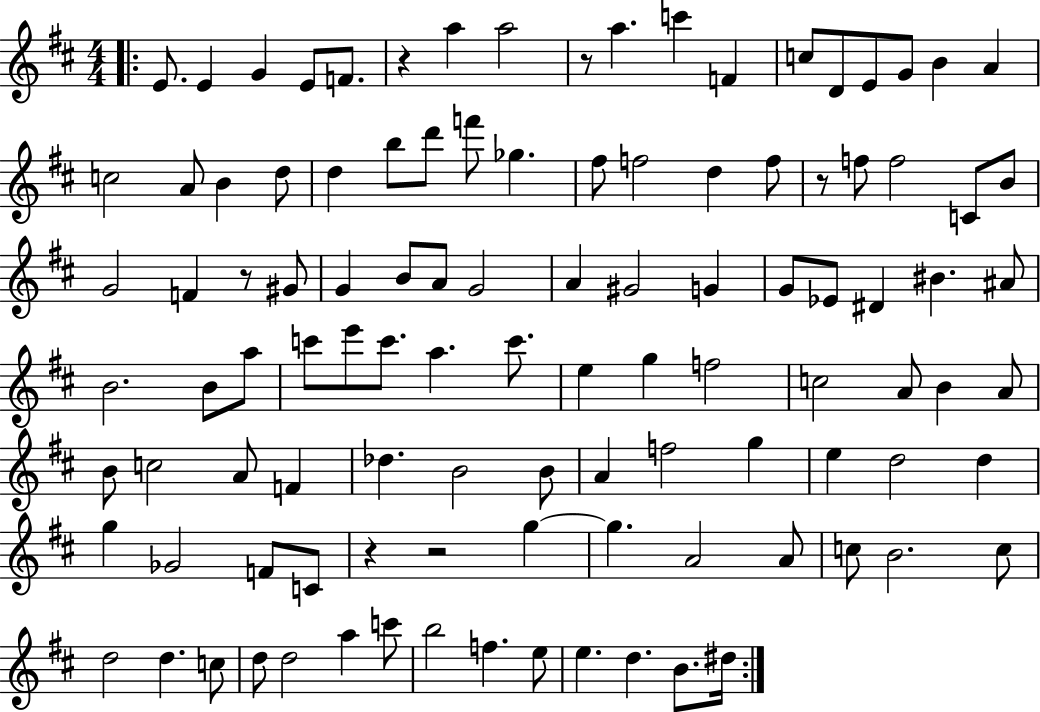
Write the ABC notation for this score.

X:1
T:
M:4/4
L:1/8
K:D
|: E3/2 E2 G2 E =F3/2 | z2 a2 a4 | z a3 =c'2 =F2 | =c D E G B2 A2 |
=c4 A B2 d | d2 b d' =f' _g3 | f =f4 d2 =f | z =f =f4 =C B |
G4 =F2 z ^G | G2 B A G4 | A2 ^G4 =G2 | G _E ^D2 ^B3 ^A |
B6 B a | =c' e' =c'3/2 a3 =c'3/2 | e2 g2 =f4 | =c4 A B2 A |
B =c4 A =F2 | _d3 B4 B | A2 =f4 g2 | e2 d4 d2 |
g2 _G4 =F =C | z2 z4 g2- | g3 A4 A | =c B6 =c |
d4 d3 =c | d d4 a2 =c' | b4 =f3 e | e3 d3 B3/2 ^d/2 :|